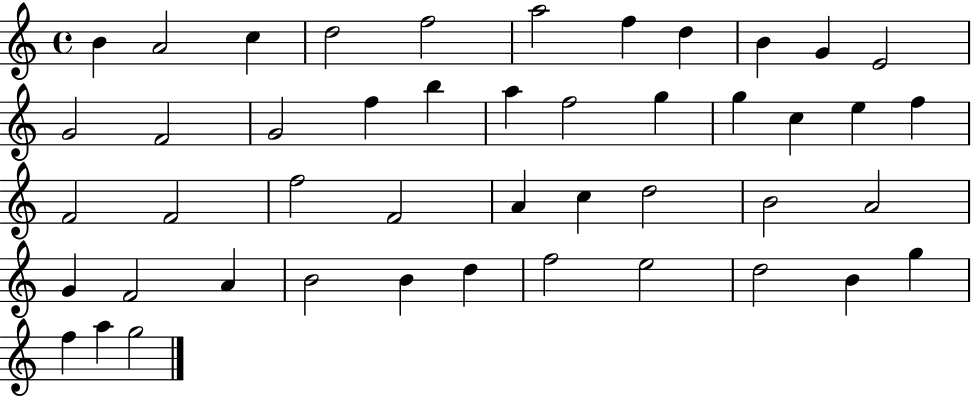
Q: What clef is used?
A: treble